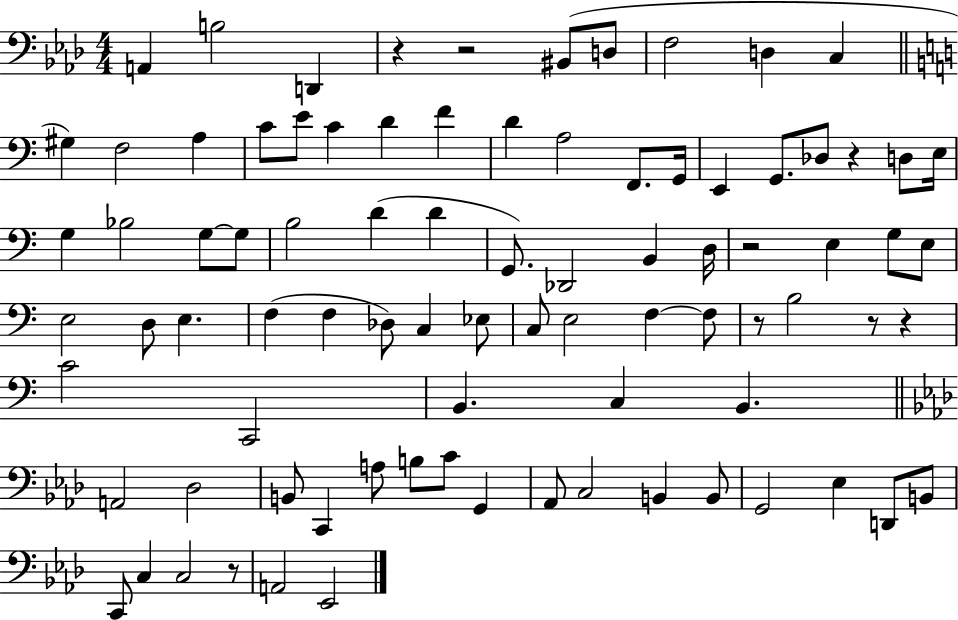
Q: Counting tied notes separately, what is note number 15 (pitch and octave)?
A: D4